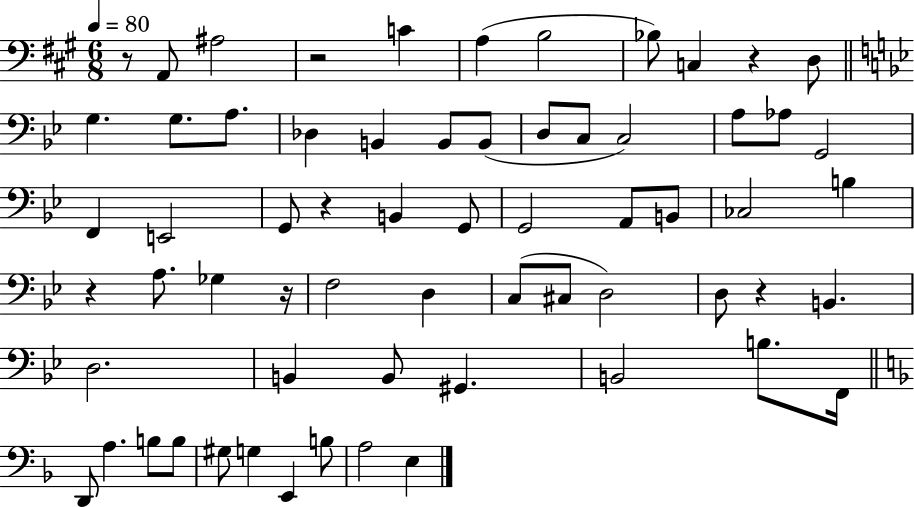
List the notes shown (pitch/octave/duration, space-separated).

R/e A2/e A#3/h R/h C4/q A3/q B3/h Bb3/e C3/q R/q D3/e G3/q. G3/e. A3/e. Db3/q B2/q B2/e B2/e D3/e C3/e C3/h A3/e Ab3/e G2/h F2/q E2/h G2/e R/q B2/q G2/e G2/h A2/e B2/e Cb3/h B3/q R/q A3/e. Gb3/q R/s F3/h D3/q C3/e C#3/e D3/h D3/e R/q B2/q. D3/h. B2/q B2/e G#2/q. B2/h B3/e. F2/s D2/e A3/q. B3/e B3/e G#3/e G3/q E2/q B3/e A3/h E3/q